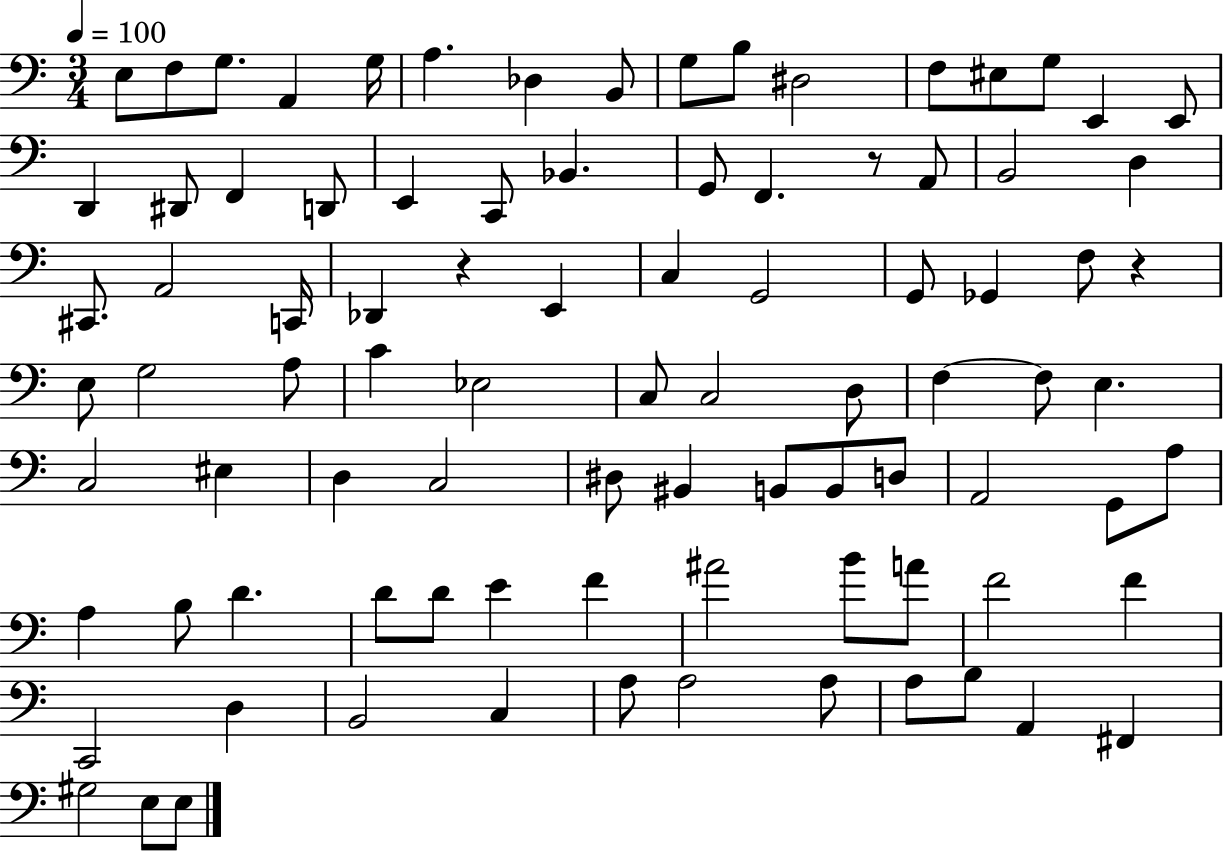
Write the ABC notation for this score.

X:1
T:
M:3/4
L:1/8
Q:1/4=100
K:C clef=bass
E, F, G,3/2 A,,2 G,/2 | A,3 _D,2 B,, | G, B, ^D,4 | F, ^E, G, =E,,2 =E,, |
D,,2 ^D,, F,,2 =D,, | E,,2 C,, _B,,3 | G,, F,,3 z A,, | B,,4 D,2 |
^C,,3/2 A,,4 =C,,/2 | _D,,2 z2 E,,2 | C,2 G,,4 | G,, _G,,2 F, z2 |
E, G,4 A, | C2 _E,4 | C, C,4 D, | F,2- F, E,3 |
C,4 ^E,2 | D,2 C,4 | ^D, ^B,,2 =B,, =B,, =D, | A,,4 G,, A, |
A,2 B, D3 | D D E2 F2 | ^A4 B =A | F4 F2 |
C,,4 D,2 | B,,4 C,2 | A, A,4 A, | A, B, A,,2 ^F,,2 |
^G,4 E, E, |]